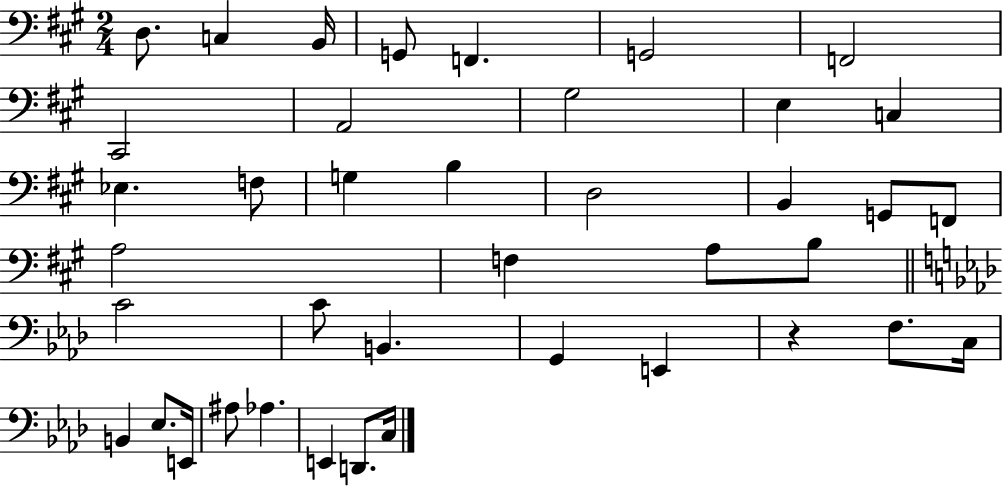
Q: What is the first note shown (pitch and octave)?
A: D3